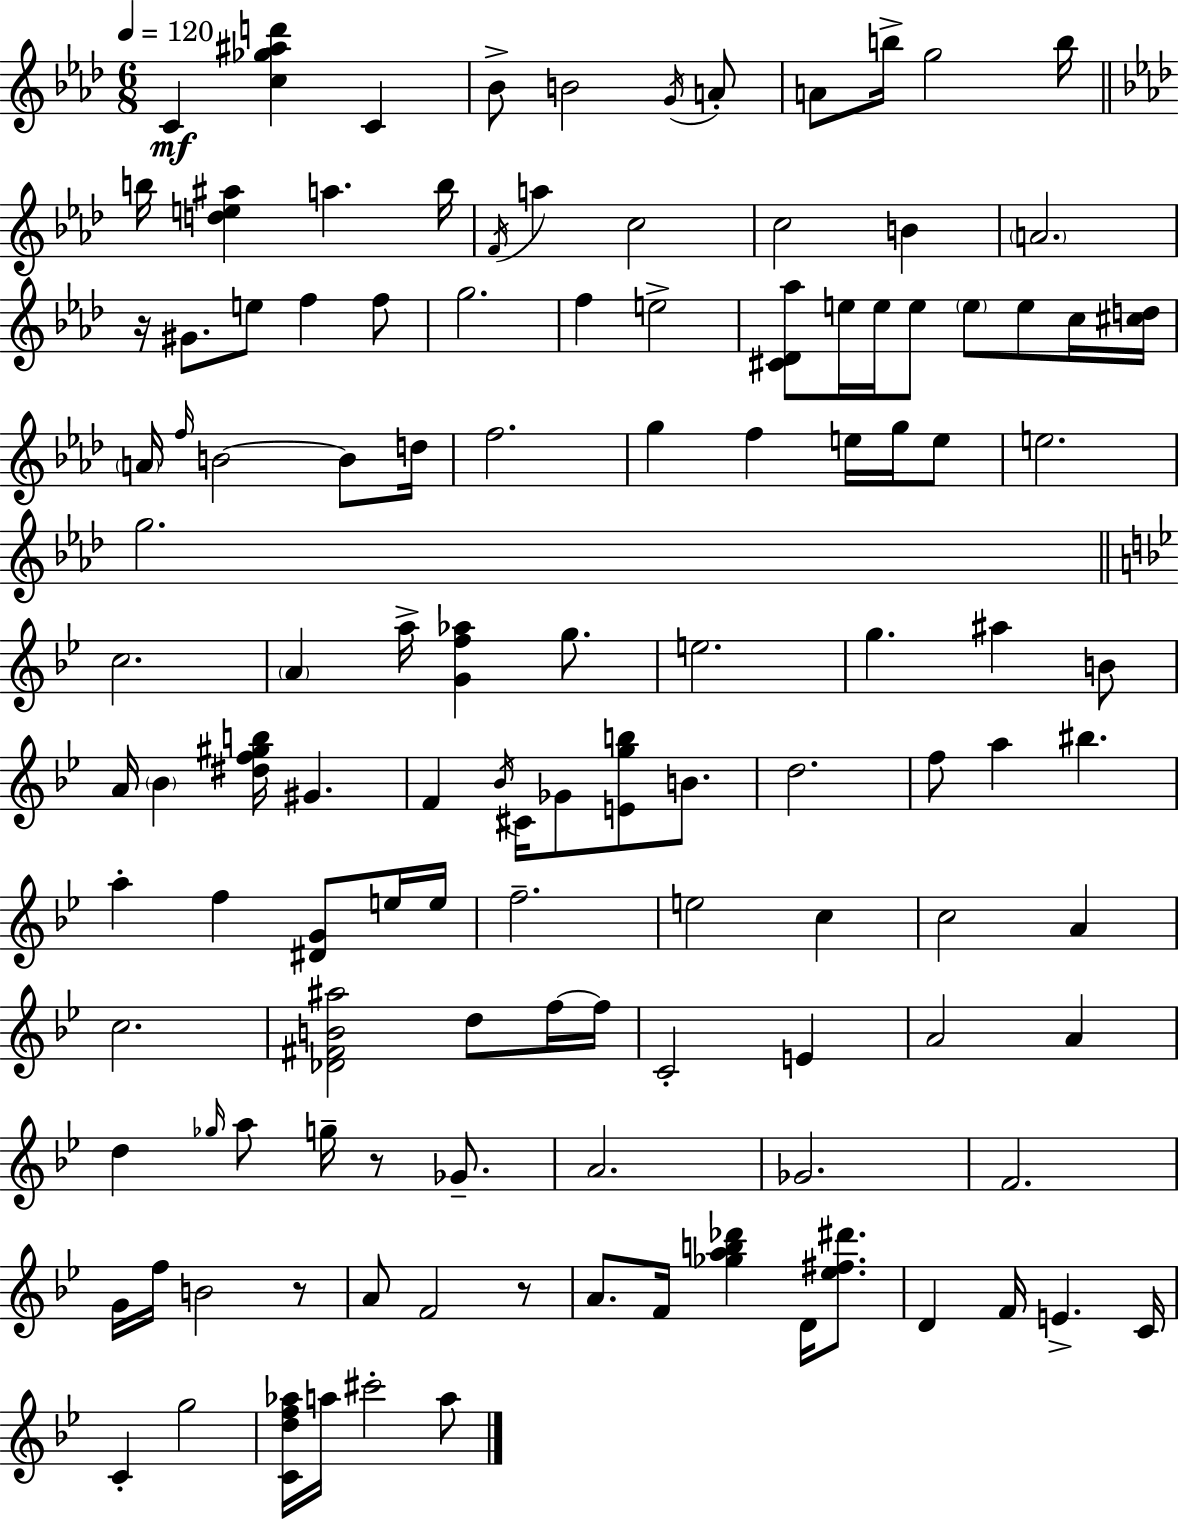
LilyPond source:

{
  \clef treble
  \numericTimeSignature
  \time 6/8
  \key aes \major
  \tempo 4 = 120
  c'4\mf <c'' ges'' ais'' d'''>4 c'4 | bes'8-> b'2 \acciaccatura { g'16 } a'8-. | a'8 b''16-> g''2 b''16 | \bar "||" \break \key aes \major b''16 <d'' e'' ais''>4 a''4. b''16 | \acciaccatura { f'16 } a''4 c''2 | c''2 b'4 | \parenthesize a'2. | \break r16 gis'8. e''8 f''4 f''8 | g''2. | f''4 e''2-> | <cis' des' aes''>8 e''16 e''16 e''8 \parenthesize e''8 e''8 c''16 <cis'' d''>16 | \break \parenthesize a'16 \grace { f''16 } b'2~ b'8 d''16 | f''2. | g''4 f''4 e''16 g''16 e''8 | e''2. | \break g''2. | \bar "||" \break \key g \minor c''2. | \parenthesize a'4 a''16-> <g' f'' aes''>4 g''8. | e''2. | g''4. ais''4 b'8 | \break a'16 \parenthesize bes'4 <dis'' f'' gis'' b''>16 gis'4. | f'4 \acciaccatura { bes'16 } cis'16 ges'8 <e' g'' b''>8 b'8. | d''2. | f''8 a''4 bis''4. | \break a''4-. f''4 <dis' g'>8 e''16 e''16 | f''2.-- | e''2 c''4 | c''2 a'4 | \break c''2. | <des' fis' b' ais''>2 d''8 f''16~ f''16 | c'2-. e'4 | a'2 a'4 | \break d''4 \grace { ges''16 } a''8 g''16-- r8 ges'8.-- | a'2. | ges'2. | f'2. | \break g'16 f''16 b'2 r8 | a'8 f'2 r8 | a'8. f'16 <ges'' a'' b'' des'''>4 d'16 <ees'' fis'' dis'''>8. | d'4 f'16 e'4.-> c'16 | \break c'4-. g''2 | <c' d'' f'' aes''>16 a''16 cis'''2-. a''8 | \bar "|."
}